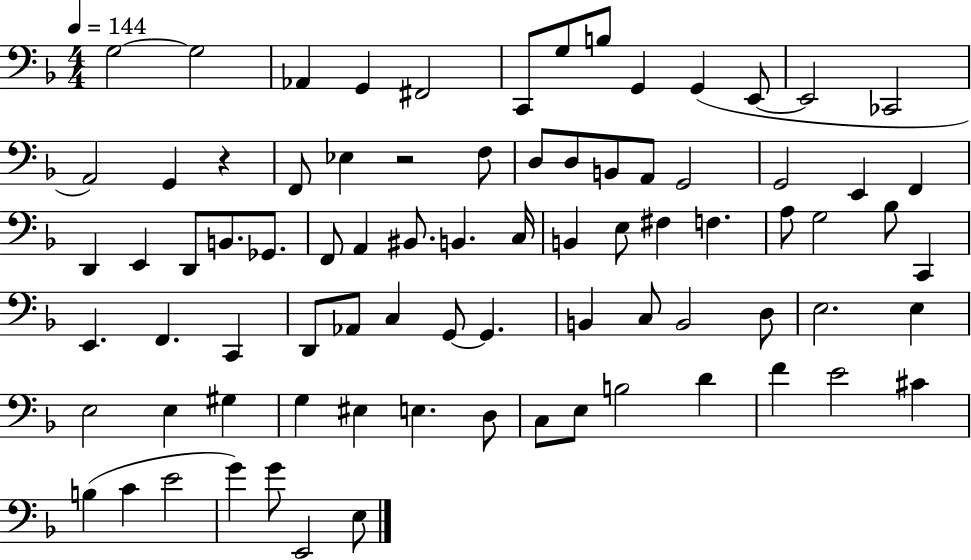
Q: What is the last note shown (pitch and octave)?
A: E3